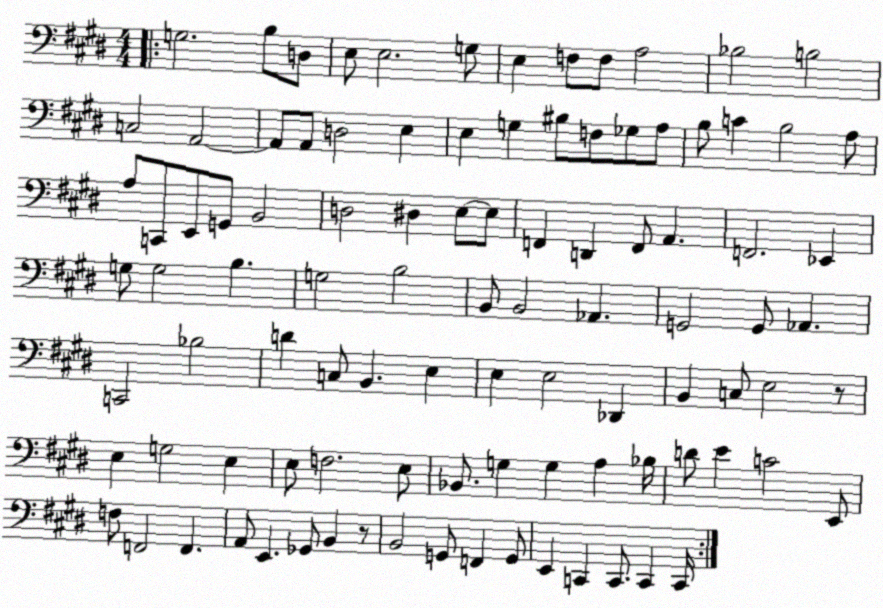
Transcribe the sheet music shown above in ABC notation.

X:1
T:
M:4/4
L:1/8
K:E clef=bass
|: =G,6 B, =D, | E, E,6 =G, | E,2 =F, =F, A,4 | _B,4 =B,4 |
=C,4 A,,4- | A,, A,, =D,4 E,2 | E,2 =G,2 ^B, =F, _G, A, | B, =C2 B,4 A, |
A, =C,, E,, =G,, B,,4 | =D,4 ^D,2 E,- E, | =F,,2 =D,,2 =F,, A,,3 | =F,,6 _E,,2 |
=G, =G,4 B,3 | =G,4 B,4 | B,, B,,4 _A,,3 | =G,,4 =G,, _A,,3 |
=C,,4 _B,4 | =D2 =C, B,,3 E,2 | E,2 E,4 _D,,2 | B,,2 =C, E,4 z |
E,2 =G,4 E,2 | E, =F,6 E, | _B,,3/2 =G,2 =G,2 A,2 _B,/2 | =D E2 =C4 E,, |
=F, =F,,4 =F,,3 | A,, E,,3 _G,, B,,2 z | B,,4 =G,, =F,,2 =G,, | E,,2 =C,,2 =C,,3/2 =C,,2 =C,,/2 :|